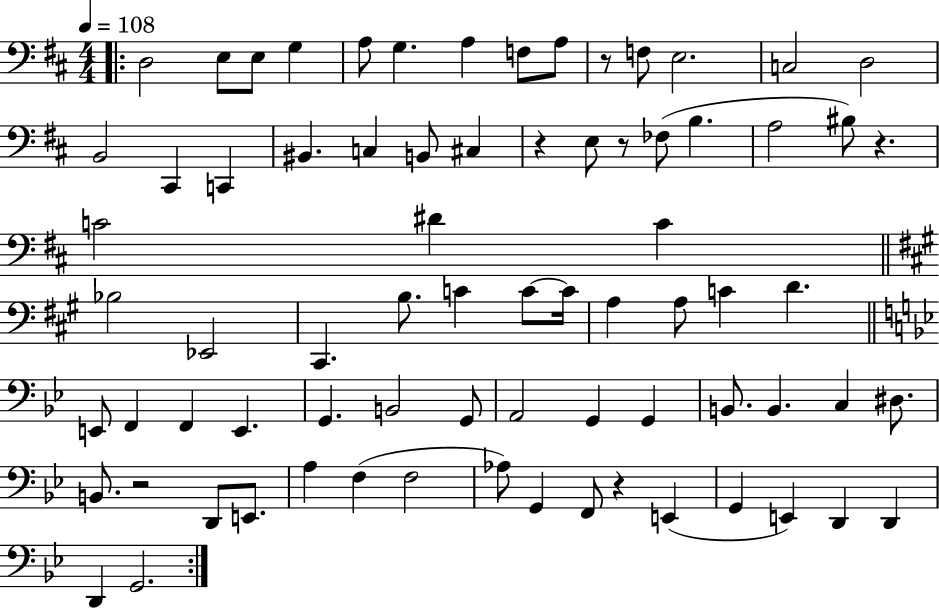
X:1
T:
M:4/4
L:1/8
Q:1/4=108
K:D clef=bass
|: D,4 E, E, G,2 | A, G,3 A,2 =F, A, | z =F, E,6 | =C,4 D,4 |
B,,4 C,,2 =C,,2 | ^B,,3 =C,2 =B,, ^C,2 | z2 E, z (_F, B,3 | A,4 ^B,) z3 |
=C4 ^D2 =C2 ||
K:A clef=bass
_B,4 _E,,4 | C,,3 B,3/2 =C2 =C- =C/2 | A,2 A, =C2 D3 ||
K:Bb clef=bass
=E,, F,,2 F,,2 =E,,3 | G,,3 =B,,4 G,, | A,,4 G,,2 G,,2 | =B,,3/2 =B,,3 C,2 ^D,3/2 |
=B,,3/2 z4 D,, =E,,3/2 | A,2 (F,2 F,4 | _A,) G,,2 F,, z2 (=E,,2 | G,,2 =E,,2) D,,2 D,,2 |
D,,2 G,,6 :|